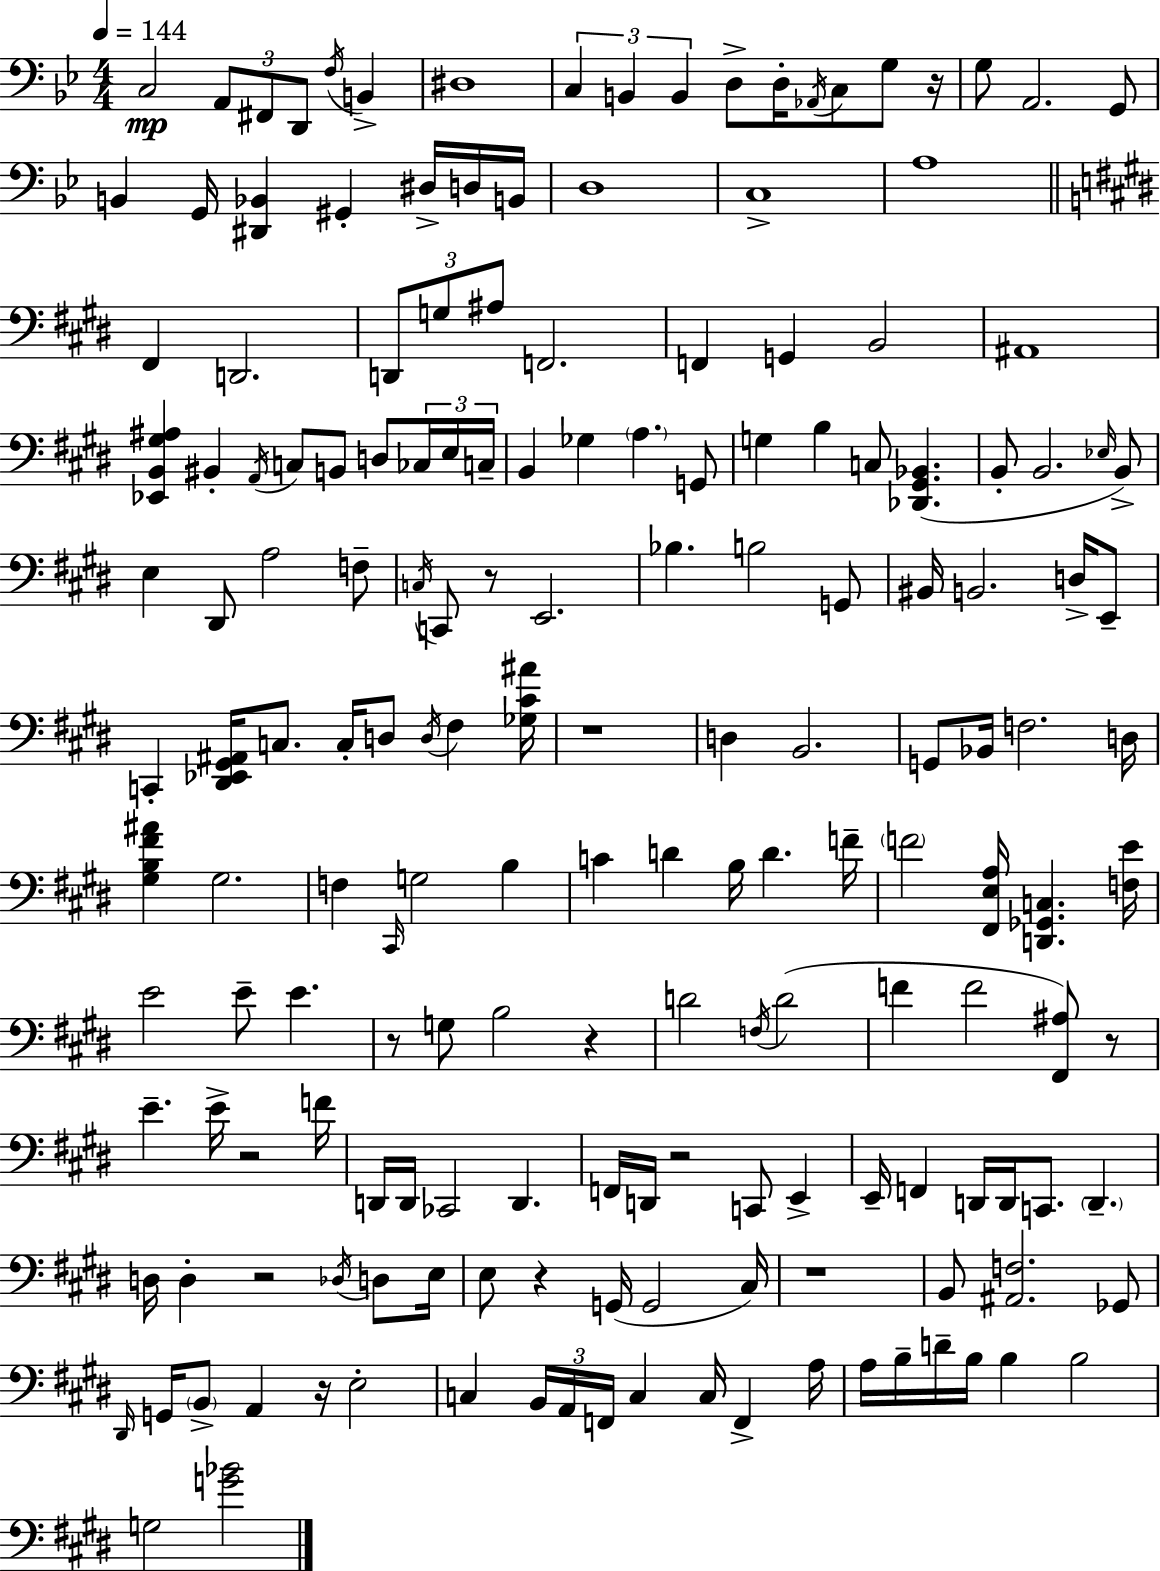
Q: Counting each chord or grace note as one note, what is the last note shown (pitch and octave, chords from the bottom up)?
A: [G4,Bb4]